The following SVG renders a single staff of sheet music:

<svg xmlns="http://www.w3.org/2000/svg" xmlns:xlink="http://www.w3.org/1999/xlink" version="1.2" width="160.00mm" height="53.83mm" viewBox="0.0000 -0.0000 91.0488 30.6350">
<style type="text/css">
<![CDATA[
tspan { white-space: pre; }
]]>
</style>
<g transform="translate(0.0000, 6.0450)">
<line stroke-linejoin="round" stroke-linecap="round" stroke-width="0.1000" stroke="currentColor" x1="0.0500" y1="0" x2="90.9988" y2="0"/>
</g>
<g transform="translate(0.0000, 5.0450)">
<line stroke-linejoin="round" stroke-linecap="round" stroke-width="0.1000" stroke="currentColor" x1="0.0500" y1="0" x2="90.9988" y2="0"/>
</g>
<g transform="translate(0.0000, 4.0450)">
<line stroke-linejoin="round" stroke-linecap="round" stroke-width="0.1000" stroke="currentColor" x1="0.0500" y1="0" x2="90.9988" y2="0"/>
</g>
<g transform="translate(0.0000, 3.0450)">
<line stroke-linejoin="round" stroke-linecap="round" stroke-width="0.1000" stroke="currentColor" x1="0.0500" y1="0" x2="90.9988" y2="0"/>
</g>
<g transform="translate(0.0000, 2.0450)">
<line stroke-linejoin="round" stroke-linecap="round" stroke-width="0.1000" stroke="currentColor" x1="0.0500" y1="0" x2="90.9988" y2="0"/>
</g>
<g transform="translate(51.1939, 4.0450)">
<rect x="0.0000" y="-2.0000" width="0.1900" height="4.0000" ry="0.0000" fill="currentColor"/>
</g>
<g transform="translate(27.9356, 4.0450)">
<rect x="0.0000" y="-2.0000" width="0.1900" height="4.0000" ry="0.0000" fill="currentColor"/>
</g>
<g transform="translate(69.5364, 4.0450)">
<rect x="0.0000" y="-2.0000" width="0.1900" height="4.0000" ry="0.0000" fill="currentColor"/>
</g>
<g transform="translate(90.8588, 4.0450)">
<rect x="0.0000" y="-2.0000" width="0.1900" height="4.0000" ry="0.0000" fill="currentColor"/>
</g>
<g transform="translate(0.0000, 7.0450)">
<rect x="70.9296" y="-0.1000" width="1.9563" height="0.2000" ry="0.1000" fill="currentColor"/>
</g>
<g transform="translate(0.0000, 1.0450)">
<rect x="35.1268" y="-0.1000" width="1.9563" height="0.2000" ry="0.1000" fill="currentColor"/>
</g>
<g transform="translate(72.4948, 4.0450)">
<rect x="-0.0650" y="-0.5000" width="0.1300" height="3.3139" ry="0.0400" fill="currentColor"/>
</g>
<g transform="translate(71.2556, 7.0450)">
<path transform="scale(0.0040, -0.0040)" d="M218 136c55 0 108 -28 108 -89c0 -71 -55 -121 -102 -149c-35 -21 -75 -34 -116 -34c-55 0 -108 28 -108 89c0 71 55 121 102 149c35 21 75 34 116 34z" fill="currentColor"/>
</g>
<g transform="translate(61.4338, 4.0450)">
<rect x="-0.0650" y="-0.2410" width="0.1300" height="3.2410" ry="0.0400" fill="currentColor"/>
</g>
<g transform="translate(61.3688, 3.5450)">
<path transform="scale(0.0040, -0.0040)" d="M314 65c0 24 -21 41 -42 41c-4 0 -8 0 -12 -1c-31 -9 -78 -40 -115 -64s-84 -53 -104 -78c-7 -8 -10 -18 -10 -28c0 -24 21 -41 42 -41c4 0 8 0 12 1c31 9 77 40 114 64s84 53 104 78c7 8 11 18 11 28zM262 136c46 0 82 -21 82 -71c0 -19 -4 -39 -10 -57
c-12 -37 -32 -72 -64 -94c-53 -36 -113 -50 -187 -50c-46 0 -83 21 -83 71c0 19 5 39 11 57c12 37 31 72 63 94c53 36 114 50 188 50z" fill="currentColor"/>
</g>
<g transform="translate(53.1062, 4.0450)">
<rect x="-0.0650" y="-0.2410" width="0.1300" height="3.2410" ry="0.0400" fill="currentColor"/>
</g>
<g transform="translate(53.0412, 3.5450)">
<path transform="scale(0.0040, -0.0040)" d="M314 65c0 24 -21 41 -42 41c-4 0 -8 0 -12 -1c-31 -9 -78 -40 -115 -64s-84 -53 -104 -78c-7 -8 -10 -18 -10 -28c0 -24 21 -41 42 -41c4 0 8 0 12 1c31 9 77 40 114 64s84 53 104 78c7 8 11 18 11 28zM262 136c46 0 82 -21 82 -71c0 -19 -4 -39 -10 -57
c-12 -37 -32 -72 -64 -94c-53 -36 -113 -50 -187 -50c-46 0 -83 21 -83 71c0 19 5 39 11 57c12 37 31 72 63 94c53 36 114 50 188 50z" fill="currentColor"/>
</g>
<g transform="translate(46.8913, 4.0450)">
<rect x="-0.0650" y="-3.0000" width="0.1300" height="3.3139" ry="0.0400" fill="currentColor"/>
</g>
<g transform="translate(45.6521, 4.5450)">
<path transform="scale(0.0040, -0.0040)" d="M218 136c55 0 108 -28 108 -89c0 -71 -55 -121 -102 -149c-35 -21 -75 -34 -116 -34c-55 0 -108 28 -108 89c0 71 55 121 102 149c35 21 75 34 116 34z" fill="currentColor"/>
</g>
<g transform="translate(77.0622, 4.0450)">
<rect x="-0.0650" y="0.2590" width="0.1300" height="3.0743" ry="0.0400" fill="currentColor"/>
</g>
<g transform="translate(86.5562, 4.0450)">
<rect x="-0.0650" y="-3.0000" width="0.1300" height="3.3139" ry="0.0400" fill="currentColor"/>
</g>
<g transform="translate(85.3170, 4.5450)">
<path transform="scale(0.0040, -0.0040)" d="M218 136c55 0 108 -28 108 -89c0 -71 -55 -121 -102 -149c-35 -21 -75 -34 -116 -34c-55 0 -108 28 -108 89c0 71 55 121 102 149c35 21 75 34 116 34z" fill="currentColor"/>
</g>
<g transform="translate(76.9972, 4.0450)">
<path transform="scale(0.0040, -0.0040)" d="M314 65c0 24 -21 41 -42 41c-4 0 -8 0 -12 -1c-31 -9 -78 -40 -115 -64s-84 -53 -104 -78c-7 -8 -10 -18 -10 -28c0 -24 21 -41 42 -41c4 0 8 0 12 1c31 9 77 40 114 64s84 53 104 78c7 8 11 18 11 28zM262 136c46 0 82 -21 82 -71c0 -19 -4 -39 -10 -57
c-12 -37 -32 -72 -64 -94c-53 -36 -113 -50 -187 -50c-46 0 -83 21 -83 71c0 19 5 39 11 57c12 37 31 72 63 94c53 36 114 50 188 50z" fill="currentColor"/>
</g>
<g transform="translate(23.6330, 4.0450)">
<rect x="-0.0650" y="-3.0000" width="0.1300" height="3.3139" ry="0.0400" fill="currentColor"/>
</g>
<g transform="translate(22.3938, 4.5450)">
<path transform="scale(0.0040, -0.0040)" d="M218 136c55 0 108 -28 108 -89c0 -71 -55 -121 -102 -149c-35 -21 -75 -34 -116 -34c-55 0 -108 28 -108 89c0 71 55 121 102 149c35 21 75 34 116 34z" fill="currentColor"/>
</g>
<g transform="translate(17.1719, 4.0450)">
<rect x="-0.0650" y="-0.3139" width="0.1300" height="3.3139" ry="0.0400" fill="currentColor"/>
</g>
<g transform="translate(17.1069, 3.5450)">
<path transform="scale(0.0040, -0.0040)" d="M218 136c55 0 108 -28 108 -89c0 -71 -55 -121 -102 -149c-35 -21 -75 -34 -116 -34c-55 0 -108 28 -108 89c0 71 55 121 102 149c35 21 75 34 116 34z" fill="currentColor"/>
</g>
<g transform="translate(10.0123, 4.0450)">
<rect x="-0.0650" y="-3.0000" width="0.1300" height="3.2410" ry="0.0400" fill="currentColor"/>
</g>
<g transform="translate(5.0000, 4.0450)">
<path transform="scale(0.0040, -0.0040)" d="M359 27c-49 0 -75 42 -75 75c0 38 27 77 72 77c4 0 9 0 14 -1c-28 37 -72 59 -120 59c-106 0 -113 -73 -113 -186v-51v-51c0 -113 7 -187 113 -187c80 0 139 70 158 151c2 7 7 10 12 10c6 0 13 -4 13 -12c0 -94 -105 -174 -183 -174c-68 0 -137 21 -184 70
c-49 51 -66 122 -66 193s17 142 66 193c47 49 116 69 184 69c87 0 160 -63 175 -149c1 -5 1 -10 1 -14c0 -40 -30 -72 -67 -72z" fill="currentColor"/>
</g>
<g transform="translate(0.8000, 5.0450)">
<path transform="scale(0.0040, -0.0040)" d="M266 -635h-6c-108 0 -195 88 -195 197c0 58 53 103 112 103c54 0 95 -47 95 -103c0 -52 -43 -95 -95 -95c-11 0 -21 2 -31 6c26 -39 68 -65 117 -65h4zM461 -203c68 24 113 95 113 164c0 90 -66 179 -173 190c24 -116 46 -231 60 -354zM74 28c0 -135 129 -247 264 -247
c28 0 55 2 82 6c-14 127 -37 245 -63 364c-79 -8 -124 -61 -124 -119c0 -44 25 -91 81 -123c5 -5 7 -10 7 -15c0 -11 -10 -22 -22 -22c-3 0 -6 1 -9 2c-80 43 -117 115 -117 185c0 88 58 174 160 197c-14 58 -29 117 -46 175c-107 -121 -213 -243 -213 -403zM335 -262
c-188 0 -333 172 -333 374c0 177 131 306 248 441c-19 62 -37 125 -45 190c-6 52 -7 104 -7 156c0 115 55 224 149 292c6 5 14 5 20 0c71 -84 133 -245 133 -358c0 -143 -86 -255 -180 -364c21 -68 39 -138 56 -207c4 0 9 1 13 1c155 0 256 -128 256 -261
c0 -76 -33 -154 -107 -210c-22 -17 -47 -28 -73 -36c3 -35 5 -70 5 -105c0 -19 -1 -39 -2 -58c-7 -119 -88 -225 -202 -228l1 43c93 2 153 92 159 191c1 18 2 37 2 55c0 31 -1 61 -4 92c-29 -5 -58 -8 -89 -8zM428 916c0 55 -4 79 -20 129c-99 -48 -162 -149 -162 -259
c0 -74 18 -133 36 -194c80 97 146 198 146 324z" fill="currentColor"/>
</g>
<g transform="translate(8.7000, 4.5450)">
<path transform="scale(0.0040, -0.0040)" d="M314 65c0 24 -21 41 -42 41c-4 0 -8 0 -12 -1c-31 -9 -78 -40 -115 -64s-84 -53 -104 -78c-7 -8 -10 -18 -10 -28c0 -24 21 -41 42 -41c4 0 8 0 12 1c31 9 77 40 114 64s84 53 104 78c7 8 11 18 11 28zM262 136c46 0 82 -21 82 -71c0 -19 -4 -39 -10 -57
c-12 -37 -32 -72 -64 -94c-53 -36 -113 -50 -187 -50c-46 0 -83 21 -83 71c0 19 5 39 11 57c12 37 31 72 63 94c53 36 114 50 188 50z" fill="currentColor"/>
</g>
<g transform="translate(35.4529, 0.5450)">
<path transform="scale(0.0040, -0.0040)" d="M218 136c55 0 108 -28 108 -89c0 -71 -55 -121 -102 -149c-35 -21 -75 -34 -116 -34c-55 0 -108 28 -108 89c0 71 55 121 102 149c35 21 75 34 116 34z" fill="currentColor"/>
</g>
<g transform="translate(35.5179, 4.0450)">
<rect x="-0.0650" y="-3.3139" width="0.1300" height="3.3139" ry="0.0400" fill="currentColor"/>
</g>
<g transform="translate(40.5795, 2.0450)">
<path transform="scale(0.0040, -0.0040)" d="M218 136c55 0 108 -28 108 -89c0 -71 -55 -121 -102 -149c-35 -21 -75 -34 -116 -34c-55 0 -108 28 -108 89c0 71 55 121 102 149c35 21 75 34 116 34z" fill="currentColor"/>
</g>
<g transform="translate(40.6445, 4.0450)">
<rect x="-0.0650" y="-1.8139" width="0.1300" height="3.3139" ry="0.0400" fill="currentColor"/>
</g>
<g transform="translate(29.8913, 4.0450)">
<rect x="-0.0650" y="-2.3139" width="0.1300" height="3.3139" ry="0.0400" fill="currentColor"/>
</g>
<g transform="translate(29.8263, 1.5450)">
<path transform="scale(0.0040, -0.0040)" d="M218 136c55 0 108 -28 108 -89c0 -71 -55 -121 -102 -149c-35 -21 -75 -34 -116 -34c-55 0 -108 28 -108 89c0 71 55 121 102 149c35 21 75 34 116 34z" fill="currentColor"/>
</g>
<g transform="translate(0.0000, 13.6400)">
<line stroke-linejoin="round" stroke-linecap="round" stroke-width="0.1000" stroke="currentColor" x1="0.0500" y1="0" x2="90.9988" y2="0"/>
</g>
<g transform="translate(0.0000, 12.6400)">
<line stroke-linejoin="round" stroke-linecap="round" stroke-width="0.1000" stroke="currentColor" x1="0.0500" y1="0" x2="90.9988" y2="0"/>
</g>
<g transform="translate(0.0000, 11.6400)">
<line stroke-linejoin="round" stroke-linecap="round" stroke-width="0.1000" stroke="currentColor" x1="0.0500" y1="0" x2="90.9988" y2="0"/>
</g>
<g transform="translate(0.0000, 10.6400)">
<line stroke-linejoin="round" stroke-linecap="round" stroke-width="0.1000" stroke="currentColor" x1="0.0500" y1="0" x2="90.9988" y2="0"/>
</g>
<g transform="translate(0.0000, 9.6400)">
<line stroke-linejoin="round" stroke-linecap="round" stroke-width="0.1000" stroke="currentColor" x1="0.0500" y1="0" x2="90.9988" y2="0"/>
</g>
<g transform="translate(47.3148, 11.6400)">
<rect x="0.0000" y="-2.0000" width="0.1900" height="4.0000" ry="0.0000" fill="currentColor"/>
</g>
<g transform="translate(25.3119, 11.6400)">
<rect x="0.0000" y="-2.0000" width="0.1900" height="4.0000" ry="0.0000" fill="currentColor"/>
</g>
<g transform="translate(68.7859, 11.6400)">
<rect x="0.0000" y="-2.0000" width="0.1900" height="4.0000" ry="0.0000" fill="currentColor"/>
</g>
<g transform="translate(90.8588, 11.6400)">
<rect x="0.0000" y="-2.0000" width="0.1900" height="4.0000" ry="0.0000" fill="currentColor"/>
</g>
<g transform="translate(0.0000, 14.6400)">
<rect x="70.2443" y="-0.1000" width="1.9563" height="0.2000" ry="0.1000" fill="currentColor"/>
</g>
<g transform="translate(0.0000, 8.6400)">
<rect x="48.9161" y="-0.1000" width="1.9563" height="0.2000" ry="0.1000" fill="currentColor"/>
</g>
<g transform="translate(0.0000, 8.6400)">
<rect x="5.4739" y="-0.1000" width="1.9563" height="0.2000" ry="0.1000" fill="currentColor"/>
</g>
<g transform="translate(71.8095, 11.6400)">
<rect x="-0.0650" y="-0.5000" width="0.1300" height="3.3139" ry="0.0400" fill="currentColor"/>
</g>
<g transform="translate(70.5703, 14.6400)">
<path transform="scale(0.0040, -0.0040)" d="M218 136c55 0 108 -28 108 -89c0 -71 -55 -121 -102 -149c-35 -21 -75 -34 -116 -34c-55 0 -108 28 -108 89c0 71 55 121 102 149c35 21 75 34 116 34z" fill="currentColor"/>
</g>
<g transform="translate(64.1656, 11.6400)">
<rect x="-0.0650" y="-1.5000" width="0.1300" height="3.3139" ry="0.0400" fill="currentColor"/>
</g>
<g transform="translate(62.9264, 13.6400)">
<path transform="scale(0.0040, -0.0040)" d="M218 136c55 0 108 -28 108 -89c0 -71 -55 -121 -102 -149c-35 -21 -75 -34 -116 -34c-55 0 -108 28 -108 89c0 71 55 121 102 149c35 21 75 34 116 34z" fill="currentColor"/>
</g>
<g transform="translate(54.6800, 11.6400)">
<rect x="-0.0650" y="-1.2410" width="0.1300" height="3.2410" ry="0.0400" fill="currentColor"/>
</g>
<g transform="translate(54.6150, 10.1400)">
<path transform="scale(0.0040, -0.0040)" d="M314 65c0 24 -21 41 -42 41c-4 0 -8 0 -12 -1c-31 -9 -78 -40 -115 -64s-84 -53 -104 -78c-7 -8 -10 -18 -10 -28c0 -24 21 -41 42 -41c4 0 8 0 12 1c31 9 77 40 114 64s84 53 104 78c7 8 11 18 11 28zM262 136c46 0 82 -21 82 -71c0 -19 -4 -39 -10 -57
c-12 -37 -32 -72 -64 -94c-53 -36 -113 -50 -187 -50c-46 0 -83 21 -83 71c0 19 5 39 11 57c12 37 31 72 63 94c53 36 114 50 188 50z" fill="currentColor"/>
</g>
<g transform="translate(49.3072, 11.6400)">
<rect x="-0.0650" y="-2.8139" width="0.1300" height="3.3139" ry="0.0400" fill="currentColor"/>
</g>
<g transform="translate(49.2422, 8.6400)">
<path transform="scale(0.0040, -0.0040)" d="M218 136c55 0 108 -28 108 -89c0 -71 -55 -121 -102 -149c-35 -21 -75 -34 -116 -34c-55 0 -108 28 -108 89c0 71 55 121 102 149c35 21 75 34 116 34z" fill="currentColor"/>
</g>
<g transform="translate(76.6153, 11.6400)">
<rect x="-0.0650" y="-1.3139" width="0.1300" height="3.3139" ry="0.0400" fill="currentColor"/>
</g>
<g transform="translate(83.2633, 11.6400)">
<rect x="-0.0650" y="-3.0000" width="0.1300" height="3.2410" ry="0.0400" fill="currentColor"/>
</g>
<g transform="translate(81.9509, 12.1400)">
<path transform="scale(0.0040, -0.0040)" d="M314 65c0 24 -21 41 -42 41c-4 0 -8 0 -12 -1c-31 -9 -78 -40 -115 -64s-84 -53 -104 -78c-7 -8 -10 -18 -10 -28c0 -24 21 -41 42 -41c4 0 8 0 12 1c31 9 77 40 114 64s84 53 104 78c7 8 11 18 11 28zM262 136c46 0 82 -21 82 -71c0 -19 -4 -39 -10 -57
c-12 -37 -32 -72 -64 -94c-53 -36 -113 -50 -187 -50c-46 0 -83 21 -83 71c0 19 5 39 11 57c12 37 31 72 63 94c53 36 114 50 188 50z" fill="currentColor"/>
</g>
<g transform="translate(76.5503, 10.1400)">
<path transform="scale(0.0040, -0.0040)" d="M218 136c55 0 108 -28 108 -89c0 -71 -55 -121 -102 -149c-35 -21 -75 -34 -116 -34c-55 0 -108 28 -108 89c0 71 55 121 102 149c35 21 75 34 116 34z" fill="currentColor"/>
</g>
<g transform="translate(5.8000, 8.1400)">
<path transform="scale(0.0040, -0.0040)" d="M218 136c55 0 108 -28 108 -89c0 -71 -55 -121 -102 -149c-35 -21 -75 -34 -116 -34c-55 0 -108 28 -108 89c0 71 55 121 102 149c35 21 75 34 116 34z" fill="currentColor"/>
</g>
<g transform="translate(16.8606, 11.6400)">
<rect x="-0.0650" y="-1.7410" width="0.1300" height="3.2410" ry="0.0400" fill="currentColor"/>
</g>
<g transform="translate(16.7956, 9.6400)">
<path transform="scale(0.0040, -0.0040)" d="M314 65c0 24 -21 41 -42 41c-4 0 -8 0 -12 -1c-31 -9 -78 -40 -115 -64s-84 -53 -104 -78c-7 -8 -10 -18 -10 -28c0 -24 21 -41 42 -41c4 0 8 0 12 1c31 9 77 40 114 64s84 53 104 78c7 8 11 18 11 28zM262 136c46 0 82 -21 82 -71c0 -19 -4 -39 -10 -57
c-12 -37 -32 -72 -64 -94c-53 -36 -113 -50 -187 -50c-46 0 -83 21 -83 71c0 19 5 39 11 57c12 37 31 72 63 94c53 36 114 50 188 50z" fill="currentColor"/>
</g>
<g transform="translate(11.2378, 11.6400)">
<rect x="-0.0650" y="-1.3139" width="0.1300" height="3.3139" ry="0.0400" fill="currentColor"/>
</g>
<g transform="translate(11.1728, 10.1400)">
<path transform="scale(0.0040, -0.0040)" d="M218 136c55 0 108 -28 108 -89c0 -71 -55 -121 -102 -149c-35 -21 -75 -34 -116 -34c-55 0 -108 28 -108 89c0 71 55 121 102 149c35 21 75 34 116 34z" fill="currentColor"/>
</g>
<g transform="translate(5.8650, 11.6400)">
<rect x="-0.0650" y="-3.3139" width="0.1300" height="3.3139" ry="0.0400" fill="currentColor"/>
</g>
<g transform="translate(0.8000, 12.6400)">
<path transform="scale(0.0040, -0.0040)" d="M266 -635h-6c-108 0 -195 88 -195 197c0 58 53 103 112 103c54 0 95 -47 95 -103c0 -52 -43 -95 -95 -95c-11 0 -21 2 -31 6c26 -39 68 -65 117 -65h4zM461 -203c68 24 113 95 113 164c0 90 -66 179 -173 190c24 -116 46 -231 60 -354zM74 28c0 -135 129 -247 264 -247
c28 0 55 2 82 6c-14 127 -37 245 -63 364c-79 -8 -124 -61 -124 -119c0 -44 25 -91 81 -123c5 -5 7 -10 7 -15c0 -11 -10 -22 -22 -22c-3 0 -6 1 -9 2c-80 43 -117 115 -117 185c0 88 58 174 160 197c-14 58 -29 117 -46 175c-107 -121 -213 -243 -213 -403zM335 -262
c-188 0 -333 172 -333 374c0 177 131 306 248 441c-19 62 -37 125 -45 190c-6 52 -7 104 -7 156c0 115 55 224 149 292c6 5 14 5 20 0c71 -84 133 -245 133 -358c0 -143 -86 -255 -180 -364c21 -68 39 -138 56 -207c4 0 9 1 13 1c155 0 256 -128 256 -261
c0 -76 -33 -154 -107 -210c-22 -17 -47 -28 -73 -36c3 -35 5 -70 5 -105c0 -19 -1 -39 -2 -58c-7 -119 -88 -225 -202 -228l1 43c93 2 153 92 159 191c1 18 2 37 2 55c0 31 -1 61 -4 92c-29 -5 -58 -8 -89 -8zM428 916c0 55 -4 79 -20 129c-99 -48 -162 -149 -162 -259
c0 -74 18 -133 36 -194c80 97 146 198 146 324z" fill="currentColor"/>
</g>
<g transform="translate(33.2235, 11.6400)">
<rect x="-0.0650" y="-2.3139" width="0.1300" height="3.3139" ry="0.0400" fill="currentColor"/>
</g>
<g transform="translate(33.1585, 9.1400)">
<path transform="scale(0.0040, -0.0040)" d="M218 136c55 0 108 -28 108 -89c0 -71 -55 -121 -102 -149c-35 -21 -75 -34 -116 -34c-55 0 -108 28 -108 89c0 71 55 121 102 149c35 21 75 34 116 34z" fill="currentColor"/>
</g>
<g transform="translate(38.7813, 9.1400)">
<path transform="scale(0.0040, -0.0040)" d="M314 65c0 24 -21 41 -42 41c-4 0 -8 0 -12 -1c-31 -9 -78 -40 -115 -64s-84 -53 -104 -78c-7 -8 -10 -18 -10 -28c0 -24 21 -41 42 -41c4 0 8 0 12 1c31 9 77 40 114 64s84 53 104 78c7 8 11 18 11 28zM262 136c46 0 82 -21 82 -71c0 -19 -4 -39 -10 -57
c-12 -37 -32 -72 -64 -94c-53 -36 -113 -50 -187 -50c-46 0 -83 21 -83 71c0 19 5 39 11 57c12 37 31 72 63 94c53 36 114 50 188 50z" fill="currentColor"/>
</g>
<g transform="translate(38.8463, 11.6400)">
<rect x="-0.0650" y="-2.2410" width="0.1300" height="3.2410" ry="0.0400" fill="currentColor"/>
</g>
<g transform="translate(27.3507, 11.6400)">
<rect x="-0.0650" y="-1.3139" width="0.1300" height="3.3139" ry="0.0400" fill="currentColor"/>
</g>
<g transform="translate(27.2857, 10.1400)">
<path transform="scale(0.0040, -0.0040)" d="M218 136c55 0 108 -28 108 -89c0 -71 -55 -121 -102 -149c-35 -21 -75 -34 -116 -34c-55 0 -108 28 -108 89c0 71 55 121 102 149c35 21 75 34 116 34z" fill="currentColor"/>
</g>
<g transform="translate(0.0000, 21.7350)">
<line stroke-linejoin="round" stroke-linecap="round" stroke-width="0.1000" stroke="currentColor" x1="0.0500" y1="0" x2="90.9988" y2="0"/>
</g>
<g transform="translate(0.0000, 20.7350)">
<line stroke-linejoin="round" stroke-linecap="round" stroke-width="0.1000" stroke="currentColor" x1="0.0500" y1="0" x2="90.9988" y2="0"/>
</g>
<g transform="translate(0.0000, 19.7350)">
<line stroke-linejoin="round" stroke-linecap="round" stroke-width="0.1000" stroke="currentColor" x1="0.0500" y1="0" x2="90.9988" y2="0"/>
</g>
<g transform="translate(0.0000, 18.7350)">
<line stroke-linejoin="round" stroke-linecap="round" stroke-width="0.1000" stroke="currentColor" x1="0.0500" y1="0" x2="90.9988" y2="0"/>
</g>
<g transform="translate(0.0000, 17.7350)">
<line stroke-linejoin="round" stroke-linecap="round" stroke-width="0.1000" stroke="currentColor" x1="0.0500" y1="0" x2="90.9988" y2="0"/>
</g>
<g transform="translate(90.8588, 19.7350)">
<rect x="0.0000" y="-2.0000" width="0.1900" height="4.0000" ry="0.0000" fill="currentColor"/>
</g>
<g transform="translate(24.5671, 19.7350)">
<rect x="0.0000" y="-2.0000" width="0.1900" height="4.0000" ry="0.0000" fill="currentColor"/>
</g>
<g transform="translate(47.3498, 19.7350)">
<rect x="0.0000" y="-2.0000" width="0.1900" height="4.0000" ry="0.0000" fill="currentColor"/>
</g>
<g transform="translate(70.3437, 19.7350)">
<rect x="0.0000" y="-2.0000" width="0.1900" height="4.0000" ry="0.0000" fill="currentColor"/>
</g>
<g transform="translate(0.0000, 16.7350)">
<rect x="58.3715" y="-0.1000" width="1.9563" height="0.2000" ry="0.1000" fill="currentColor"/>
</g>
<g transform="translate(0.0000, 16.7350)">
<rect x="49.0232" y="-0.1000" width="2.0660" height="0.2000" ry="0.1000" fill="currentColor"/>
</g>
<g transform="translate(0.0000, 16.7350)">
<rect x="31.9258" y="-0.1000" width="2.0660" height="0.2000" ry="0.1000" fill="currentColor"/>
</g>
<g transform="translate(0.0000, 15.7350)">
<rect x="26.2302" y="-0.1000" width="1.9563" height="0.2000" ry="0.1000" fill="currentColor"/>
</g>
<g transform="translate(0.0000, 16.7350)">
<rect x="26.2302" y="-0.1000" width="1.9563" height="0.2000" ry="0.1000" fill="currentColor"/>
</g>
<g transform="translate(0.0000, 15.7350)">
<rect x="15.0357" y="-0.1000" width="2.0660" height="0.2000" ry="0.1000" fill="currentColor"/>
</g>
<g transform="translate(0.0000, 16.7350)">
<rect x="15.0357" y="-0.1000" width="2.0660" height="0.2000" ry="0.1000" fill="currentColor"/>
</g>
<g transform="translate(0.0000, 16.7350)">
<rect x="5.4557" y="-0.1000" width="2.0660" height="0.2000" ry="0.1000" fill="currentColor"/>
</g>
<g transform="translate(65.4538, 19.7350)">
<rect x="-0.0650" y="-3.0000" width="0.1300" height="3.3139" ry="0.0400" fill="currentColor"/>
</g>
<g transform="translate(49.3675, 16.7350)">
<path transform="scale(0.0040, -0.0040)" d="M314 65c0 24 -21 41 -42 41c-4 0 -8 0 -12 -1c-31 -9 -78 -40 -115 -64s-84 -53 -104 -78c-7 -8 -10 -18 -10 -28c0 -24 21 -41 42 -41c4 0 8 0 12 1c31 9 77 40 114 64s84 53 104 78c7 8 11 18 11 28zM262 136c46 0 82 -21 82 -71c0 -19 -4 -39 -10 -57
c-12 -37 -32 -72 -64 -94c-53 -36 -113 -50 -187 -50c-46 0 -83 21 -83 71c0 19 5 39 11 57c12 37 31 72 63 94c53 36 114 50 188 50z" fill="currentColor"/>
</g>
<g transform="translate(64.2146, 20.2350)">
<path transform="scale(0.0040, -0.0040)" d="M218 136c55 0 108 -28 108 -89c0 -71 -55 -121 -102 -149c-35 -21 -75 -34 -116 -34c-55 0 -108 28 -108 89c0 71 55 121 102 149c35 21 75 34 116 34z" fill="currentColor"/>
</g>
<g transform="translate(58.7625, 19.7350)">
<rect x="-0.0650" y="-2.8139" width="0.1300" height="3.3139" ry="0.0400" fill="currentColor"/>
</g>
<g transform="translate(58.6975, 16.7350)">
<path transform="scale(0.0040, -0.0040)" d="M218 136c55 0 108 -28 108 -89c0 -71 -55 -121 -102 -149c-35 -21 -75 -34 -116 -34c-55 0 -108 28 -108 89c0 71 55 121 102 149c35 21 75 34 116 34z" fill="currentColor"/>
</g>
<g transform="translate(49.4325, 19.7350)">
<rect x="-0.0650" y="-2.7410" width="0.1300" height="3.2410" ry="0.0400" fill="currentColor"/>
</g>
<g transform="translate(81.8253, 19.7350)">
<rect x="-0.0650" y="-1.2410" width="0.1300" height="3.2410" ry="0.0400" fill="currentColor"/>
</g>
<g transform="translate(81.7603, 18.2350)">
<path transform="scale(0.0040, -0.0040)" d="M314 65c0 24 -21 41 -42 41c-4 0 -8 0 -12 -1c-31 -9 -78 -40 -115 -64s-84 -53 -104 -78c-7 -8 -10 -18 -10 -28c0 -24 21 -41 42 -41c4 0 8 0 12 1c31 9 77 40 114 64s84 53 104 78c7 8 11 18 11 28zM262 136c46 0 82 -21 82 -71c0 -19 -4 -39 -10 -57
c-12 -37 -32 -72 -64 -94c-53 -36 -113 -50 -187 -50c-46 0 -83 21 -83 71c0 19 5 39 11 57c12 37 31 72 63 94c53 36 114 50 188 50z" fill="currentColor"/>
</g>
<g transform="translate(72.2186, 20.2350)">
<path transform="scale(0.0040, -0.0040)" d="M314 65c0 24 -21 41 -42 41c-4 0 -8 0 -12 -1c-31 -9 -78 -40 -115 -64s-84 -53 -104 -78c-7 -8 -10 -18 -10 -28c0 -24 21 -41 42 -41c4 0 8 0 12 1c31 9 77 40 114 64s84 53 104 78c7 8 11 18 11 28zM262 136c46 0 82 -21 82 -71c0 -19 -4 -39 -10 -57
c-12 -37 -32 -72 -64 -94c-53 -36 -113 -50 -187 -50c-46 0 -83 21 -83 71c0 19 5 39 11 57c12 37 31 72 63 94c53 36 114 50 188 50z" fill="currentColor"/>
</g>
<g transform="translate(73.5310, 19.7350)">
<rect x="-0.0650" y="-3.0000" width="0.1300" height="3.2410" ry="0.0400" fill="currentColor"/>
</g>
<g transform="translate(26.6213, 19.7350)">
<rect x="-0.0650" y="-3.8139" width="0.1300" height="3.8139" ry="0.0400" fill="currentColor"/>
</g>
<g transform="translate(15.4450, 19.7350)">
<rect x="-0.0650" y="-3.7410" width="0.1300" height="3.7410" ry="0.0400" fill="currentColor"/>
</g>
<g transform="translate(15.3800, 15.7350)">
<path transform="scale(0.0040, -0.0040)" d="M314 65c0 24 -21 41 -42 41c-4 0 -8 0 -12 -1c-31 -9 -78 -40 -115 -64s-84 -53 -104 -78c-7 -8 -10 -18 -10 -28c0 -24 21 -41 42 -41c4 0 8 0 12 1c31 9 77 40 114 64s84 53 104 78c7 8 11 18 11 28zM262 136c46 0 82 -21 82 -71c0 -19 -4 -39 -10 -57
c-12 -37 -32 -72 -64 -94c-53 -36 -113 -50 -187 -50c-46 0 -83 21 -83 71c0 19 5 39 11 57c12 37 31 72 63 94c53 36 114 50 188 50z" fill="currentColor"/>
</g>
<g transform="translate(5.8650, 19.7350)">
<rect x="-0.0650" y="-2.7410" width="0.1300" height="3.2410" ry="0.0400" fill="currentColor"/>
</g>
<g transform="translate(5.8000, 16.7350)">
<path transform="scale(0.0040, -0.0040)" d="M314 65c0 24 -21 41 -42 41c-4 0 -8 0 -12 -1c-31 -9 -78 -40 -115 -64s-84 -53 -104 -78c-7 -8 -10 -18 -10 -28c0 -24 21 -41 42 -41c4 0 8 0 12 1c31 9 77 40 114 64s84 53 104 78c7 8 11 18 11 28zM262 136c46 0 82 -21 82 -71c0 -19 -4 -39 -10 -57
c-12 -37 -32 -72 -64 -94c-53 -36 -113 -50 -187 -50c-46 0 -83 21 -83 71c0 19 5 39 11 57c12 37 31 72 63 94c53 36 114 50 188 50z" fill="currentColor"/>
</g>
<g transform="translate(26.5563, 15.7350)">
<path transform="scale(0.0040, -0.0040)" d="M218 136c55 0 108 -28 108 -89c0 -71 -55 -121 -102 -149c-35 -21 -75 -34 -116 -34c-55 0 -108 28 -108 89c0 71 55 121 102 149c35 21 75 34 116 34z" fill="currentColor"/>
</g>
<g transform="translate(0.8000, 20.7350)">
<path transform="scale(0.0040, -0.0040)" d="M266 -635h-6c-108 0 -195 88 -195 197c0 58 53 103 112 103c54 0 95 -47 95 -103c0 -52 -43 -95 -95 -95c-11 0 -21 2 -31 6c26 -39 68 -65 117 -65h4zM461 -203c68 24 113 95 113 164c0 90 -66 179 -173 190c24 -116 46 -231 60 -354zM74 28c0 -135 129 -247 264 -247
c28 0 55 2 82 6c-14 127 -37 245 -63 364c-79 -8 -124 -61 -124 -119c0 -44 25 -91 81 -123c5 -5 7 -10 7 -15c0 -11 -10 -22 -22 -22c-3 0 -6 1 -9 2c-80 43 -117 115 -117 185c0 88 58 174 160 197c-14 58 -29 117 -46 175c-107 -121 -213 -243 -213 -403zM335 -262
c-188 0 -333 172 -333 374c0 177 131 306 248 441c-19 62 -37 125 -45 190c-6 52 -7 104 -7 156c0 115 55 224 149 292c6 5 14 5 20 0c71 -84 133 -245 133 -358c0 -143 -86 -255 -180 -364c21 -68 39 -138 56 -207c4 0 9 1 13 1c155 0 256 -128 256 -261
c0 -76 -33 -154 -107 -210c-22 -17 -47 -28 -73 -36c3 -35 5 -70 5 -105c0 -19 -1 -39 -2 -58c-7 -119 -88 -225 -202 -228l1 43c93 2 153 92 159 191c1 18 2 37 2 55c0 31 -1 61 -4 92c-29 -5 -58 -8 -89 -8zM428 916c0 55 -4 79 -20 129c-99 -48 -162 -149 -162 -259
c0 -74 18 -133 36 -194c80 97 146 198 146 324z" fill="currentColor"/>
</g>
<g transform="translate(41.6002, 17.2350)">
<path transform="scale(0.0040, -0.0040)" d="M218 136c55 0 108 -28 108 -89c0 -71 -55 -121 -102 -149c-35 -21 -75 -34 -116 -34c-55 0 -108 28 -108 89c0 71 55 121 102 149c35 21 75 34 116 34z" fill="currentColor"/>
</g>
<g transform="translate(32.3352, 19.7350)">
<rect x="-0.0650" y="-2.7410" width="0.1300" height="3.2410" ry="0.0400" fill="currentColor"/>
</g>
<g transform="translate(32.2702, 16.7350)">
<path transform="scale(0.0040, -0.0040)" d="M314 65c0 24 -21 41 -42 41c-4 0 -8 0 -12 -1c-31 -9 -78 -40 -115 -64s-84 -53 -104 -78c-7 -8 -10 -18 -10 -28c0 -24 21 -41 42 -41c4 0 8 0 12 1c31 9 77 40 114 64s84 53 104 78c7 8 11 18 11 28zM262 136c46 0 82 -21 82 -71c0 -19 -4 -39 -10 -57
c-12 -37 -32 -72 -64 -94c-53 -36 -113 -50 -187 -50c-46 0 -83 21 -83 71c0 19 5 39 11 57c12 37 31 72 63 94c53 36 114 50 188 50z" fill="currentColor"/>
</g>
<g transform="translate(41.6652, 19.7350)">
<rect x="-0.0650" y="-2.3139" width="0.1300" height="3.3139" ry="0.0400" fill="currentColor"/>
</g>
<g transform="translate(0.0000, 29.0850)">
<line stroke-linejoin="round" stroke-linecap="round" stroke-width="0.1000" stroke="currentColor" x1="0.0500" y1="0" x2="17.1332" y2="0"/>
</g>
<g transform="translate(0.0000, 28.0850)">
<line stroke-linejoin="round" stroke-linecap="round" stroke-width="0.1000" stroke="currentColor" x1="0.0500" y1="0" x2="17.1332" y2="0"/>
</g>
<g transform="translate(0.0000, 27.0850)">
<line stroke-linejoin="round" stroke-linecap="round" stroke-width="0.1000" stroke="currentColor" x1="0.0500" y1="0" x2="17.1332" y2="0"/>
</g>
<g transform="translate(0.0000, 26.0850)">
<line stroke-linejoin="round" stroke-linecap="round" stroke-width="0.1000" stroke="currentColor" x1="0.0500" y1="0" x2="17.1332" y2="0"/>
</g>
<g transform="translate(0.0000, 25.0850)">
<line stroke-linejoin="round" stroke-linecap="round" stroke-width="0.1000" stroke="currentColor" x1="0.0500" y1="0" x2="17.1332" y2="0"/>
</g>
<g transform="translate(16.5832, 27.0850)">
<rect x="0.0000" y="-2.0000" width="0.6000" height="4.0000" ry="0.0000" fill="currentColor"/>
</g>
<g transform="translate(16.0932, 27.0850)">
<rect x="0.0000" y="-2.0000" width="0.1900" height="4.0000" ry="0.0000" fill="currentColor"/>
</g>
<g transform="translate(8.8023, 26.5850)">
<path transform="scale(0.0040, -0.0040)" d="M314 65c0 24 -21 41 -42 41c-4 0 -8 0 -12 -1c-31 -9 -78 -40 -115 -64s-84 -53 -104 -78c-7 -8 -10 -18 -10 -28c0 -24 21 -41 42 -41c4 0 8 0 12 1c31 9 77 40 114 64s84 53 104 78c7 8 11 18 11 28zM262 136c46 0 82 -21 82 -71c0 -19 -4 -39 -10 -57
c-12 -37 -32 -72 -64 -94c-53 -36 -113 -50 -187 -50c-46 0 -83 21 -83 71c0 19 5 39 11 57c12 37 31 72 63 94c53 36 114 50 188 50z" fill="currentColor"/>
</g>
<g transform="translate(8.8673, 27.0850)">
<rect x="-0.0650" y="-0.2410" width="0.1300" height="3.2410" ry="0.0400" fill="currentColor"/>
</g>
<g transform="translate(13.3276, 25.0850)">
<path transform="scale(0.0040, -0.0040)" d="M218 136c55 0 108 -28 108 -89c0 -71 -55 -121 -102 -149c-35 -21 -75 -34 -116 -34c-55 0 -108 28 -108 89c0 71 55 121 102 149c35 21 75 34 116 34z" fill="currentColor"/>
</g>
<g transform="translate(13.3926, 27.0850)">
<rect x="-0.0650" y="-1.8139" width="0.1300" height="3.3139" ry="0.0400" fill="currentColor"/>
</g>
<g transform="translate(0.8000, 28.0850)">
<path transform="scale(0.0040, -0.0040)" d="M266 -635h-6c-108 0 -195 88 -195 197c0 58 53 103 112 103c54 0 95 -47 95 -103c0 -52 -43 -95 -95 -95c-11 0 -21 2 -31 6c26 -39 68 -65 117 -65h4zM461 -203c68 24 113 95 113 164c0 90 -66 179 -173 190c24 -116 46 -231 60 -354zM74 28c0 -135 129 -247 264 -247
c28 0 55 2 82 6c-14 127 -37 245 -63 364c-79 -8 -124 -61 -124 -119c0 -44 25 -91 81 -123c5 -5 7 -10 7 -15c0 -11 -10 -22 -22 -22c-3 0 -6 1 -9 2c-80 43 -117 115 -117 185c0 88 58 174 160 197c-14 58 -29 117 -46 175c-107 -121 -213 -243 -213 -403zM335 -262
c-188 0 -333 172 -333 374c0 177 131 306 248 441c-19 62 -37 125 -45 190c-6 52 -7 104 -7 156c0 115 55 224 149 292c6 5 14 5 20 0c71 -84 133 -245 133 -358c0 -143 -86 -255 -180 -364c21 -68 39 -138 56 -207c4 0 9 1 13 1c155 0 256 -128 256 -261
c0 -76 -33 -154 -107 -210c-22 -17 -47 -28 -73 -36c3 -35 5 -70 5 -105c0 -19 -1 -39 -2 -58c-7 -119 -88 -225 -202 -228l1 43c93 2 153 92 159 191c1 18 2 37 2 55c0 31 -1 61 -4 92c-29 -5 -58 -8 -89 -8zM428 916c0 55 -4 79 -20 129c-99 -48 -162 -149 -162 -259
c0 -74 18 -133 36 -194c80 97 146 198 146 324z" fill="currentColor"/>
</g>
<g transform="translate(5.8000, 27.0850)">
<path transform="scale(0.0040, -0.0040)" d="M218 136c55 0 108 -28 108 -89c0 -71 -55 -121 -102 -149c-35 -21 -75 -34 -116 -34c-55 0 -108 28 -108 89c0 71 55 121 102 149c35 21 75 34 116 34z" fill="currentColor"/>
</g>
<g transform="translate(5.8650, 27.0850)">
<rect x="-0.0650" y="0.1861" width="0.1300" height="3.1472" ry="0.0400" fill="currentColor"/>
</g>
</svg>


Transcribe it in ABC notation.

X:1
T:
M:C
L:1/8
K:C
A4 c2 A2 | g2 b2 f2 A2 | c4 c4 | C2 B4 A2 |
b2 e2 f4 | e2 g2 g4 | a2 e4 E2 | C2 e2 A4 |
a4 c'4 | c'2 a4 g2 | a4 a2 A2 | A4 e4 |
B2 c4 f2 |]